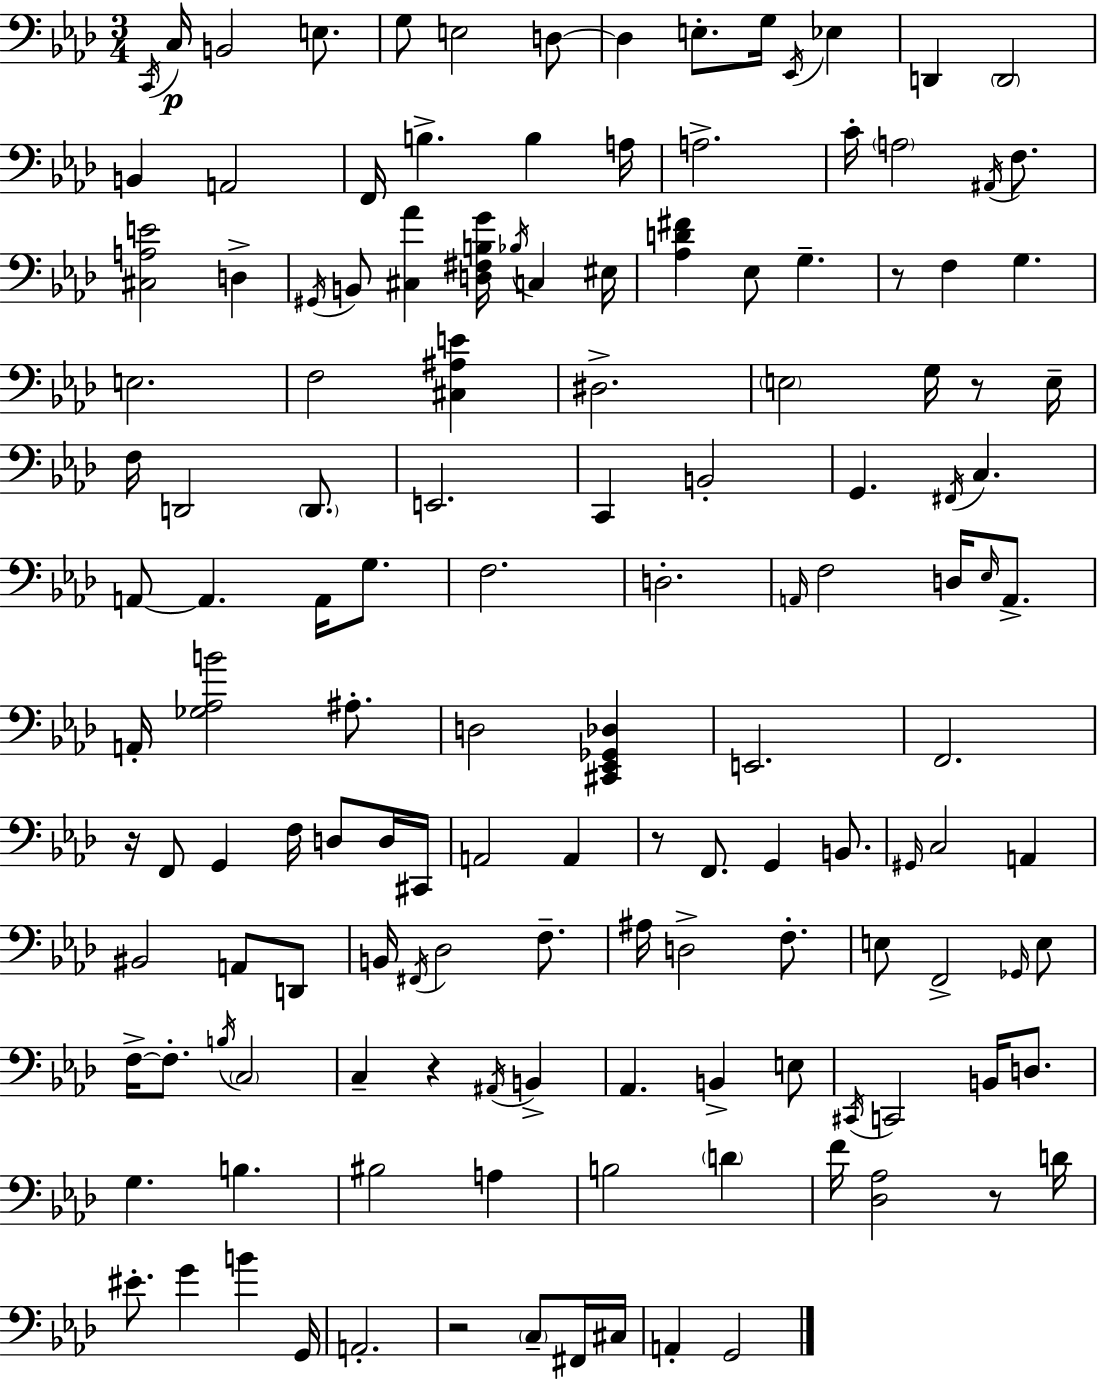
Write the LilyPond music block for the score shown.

{
  \clef bass
  \numericTimeSignature
  \time 3/4
  \key aes \major
  \acciaccatura { c,16 }\p c16 b,2 e8. | g8 e2 d8~ | d4 e8.-. g16 \acciaccatura { ees,16 } ees4 | d,4 \parenthesize d,2 | \break b,4 a,2 | f,16 b4.-> b4 a16 | a2.-> | c'16-. \parenthesize a2 \acciaccatura { ais,16 } f8. | \break <cis a e'>2 d4-> | \acciaccatura { gis,16 } b,8 <cis aes'>4 <d fis b g'>16 \acciaccatura { bes16 } c4 eis16 | <aes d' fis'>4 ees8 g4.-- | r8 f4 g4. | \break e2. | f2 <cis ais e'>4 | dis2.-> | \parenthesize e2 g16 r8 e16-- | \break f16 d,2 \parenthesize d,8. | e,2. | c,4 b,2-. | g,4. \acciaccatura { fis,16 } c4. | \break a,8~ a,4. a,16 g8. | f2. | d2.-. | \grace { a,16 } f2 d16 \grace { ees16 } a,8.-> | \break a,16-. <ges aes b'>2 ais8.-. | d2 <cis, ees, ges, des>4 | e,2. | f,2. | \break r16 f,8 g,4 f16 d8 d16 cis,16 | a,2 a,4 | r8 f,8. g,4 b,8. | \grace { gis,16 } c2 a,4 | \break bis,2 a,8 d,8 | b,16 \acciaccatura { fis,16 } des2 f8.-- | ais16 d2-> f8.-. | e8 f,2-> \grace { ges,16 } e8 | \break f16->~ f8.-. \acciaccatura { b16 } \parenthesize c2 | c4-- r4 \acciaccatura { ais,16 } b,4-> | aes,4. b,4-> e8 | \acciaccatura { cis,16 } c,2 b,16 d8. | \break g4. b4. | bis2 a4 | b2 \parenthesize d'4 | f'16 <des aes>2 r8 d'16 | \break eis'8.-. g'4 b'4 g,16 | a,2.-. | r2 \parenthesize c8-- fis,16 cis16 | a,4-. g,2 | \break \bar "|."
}